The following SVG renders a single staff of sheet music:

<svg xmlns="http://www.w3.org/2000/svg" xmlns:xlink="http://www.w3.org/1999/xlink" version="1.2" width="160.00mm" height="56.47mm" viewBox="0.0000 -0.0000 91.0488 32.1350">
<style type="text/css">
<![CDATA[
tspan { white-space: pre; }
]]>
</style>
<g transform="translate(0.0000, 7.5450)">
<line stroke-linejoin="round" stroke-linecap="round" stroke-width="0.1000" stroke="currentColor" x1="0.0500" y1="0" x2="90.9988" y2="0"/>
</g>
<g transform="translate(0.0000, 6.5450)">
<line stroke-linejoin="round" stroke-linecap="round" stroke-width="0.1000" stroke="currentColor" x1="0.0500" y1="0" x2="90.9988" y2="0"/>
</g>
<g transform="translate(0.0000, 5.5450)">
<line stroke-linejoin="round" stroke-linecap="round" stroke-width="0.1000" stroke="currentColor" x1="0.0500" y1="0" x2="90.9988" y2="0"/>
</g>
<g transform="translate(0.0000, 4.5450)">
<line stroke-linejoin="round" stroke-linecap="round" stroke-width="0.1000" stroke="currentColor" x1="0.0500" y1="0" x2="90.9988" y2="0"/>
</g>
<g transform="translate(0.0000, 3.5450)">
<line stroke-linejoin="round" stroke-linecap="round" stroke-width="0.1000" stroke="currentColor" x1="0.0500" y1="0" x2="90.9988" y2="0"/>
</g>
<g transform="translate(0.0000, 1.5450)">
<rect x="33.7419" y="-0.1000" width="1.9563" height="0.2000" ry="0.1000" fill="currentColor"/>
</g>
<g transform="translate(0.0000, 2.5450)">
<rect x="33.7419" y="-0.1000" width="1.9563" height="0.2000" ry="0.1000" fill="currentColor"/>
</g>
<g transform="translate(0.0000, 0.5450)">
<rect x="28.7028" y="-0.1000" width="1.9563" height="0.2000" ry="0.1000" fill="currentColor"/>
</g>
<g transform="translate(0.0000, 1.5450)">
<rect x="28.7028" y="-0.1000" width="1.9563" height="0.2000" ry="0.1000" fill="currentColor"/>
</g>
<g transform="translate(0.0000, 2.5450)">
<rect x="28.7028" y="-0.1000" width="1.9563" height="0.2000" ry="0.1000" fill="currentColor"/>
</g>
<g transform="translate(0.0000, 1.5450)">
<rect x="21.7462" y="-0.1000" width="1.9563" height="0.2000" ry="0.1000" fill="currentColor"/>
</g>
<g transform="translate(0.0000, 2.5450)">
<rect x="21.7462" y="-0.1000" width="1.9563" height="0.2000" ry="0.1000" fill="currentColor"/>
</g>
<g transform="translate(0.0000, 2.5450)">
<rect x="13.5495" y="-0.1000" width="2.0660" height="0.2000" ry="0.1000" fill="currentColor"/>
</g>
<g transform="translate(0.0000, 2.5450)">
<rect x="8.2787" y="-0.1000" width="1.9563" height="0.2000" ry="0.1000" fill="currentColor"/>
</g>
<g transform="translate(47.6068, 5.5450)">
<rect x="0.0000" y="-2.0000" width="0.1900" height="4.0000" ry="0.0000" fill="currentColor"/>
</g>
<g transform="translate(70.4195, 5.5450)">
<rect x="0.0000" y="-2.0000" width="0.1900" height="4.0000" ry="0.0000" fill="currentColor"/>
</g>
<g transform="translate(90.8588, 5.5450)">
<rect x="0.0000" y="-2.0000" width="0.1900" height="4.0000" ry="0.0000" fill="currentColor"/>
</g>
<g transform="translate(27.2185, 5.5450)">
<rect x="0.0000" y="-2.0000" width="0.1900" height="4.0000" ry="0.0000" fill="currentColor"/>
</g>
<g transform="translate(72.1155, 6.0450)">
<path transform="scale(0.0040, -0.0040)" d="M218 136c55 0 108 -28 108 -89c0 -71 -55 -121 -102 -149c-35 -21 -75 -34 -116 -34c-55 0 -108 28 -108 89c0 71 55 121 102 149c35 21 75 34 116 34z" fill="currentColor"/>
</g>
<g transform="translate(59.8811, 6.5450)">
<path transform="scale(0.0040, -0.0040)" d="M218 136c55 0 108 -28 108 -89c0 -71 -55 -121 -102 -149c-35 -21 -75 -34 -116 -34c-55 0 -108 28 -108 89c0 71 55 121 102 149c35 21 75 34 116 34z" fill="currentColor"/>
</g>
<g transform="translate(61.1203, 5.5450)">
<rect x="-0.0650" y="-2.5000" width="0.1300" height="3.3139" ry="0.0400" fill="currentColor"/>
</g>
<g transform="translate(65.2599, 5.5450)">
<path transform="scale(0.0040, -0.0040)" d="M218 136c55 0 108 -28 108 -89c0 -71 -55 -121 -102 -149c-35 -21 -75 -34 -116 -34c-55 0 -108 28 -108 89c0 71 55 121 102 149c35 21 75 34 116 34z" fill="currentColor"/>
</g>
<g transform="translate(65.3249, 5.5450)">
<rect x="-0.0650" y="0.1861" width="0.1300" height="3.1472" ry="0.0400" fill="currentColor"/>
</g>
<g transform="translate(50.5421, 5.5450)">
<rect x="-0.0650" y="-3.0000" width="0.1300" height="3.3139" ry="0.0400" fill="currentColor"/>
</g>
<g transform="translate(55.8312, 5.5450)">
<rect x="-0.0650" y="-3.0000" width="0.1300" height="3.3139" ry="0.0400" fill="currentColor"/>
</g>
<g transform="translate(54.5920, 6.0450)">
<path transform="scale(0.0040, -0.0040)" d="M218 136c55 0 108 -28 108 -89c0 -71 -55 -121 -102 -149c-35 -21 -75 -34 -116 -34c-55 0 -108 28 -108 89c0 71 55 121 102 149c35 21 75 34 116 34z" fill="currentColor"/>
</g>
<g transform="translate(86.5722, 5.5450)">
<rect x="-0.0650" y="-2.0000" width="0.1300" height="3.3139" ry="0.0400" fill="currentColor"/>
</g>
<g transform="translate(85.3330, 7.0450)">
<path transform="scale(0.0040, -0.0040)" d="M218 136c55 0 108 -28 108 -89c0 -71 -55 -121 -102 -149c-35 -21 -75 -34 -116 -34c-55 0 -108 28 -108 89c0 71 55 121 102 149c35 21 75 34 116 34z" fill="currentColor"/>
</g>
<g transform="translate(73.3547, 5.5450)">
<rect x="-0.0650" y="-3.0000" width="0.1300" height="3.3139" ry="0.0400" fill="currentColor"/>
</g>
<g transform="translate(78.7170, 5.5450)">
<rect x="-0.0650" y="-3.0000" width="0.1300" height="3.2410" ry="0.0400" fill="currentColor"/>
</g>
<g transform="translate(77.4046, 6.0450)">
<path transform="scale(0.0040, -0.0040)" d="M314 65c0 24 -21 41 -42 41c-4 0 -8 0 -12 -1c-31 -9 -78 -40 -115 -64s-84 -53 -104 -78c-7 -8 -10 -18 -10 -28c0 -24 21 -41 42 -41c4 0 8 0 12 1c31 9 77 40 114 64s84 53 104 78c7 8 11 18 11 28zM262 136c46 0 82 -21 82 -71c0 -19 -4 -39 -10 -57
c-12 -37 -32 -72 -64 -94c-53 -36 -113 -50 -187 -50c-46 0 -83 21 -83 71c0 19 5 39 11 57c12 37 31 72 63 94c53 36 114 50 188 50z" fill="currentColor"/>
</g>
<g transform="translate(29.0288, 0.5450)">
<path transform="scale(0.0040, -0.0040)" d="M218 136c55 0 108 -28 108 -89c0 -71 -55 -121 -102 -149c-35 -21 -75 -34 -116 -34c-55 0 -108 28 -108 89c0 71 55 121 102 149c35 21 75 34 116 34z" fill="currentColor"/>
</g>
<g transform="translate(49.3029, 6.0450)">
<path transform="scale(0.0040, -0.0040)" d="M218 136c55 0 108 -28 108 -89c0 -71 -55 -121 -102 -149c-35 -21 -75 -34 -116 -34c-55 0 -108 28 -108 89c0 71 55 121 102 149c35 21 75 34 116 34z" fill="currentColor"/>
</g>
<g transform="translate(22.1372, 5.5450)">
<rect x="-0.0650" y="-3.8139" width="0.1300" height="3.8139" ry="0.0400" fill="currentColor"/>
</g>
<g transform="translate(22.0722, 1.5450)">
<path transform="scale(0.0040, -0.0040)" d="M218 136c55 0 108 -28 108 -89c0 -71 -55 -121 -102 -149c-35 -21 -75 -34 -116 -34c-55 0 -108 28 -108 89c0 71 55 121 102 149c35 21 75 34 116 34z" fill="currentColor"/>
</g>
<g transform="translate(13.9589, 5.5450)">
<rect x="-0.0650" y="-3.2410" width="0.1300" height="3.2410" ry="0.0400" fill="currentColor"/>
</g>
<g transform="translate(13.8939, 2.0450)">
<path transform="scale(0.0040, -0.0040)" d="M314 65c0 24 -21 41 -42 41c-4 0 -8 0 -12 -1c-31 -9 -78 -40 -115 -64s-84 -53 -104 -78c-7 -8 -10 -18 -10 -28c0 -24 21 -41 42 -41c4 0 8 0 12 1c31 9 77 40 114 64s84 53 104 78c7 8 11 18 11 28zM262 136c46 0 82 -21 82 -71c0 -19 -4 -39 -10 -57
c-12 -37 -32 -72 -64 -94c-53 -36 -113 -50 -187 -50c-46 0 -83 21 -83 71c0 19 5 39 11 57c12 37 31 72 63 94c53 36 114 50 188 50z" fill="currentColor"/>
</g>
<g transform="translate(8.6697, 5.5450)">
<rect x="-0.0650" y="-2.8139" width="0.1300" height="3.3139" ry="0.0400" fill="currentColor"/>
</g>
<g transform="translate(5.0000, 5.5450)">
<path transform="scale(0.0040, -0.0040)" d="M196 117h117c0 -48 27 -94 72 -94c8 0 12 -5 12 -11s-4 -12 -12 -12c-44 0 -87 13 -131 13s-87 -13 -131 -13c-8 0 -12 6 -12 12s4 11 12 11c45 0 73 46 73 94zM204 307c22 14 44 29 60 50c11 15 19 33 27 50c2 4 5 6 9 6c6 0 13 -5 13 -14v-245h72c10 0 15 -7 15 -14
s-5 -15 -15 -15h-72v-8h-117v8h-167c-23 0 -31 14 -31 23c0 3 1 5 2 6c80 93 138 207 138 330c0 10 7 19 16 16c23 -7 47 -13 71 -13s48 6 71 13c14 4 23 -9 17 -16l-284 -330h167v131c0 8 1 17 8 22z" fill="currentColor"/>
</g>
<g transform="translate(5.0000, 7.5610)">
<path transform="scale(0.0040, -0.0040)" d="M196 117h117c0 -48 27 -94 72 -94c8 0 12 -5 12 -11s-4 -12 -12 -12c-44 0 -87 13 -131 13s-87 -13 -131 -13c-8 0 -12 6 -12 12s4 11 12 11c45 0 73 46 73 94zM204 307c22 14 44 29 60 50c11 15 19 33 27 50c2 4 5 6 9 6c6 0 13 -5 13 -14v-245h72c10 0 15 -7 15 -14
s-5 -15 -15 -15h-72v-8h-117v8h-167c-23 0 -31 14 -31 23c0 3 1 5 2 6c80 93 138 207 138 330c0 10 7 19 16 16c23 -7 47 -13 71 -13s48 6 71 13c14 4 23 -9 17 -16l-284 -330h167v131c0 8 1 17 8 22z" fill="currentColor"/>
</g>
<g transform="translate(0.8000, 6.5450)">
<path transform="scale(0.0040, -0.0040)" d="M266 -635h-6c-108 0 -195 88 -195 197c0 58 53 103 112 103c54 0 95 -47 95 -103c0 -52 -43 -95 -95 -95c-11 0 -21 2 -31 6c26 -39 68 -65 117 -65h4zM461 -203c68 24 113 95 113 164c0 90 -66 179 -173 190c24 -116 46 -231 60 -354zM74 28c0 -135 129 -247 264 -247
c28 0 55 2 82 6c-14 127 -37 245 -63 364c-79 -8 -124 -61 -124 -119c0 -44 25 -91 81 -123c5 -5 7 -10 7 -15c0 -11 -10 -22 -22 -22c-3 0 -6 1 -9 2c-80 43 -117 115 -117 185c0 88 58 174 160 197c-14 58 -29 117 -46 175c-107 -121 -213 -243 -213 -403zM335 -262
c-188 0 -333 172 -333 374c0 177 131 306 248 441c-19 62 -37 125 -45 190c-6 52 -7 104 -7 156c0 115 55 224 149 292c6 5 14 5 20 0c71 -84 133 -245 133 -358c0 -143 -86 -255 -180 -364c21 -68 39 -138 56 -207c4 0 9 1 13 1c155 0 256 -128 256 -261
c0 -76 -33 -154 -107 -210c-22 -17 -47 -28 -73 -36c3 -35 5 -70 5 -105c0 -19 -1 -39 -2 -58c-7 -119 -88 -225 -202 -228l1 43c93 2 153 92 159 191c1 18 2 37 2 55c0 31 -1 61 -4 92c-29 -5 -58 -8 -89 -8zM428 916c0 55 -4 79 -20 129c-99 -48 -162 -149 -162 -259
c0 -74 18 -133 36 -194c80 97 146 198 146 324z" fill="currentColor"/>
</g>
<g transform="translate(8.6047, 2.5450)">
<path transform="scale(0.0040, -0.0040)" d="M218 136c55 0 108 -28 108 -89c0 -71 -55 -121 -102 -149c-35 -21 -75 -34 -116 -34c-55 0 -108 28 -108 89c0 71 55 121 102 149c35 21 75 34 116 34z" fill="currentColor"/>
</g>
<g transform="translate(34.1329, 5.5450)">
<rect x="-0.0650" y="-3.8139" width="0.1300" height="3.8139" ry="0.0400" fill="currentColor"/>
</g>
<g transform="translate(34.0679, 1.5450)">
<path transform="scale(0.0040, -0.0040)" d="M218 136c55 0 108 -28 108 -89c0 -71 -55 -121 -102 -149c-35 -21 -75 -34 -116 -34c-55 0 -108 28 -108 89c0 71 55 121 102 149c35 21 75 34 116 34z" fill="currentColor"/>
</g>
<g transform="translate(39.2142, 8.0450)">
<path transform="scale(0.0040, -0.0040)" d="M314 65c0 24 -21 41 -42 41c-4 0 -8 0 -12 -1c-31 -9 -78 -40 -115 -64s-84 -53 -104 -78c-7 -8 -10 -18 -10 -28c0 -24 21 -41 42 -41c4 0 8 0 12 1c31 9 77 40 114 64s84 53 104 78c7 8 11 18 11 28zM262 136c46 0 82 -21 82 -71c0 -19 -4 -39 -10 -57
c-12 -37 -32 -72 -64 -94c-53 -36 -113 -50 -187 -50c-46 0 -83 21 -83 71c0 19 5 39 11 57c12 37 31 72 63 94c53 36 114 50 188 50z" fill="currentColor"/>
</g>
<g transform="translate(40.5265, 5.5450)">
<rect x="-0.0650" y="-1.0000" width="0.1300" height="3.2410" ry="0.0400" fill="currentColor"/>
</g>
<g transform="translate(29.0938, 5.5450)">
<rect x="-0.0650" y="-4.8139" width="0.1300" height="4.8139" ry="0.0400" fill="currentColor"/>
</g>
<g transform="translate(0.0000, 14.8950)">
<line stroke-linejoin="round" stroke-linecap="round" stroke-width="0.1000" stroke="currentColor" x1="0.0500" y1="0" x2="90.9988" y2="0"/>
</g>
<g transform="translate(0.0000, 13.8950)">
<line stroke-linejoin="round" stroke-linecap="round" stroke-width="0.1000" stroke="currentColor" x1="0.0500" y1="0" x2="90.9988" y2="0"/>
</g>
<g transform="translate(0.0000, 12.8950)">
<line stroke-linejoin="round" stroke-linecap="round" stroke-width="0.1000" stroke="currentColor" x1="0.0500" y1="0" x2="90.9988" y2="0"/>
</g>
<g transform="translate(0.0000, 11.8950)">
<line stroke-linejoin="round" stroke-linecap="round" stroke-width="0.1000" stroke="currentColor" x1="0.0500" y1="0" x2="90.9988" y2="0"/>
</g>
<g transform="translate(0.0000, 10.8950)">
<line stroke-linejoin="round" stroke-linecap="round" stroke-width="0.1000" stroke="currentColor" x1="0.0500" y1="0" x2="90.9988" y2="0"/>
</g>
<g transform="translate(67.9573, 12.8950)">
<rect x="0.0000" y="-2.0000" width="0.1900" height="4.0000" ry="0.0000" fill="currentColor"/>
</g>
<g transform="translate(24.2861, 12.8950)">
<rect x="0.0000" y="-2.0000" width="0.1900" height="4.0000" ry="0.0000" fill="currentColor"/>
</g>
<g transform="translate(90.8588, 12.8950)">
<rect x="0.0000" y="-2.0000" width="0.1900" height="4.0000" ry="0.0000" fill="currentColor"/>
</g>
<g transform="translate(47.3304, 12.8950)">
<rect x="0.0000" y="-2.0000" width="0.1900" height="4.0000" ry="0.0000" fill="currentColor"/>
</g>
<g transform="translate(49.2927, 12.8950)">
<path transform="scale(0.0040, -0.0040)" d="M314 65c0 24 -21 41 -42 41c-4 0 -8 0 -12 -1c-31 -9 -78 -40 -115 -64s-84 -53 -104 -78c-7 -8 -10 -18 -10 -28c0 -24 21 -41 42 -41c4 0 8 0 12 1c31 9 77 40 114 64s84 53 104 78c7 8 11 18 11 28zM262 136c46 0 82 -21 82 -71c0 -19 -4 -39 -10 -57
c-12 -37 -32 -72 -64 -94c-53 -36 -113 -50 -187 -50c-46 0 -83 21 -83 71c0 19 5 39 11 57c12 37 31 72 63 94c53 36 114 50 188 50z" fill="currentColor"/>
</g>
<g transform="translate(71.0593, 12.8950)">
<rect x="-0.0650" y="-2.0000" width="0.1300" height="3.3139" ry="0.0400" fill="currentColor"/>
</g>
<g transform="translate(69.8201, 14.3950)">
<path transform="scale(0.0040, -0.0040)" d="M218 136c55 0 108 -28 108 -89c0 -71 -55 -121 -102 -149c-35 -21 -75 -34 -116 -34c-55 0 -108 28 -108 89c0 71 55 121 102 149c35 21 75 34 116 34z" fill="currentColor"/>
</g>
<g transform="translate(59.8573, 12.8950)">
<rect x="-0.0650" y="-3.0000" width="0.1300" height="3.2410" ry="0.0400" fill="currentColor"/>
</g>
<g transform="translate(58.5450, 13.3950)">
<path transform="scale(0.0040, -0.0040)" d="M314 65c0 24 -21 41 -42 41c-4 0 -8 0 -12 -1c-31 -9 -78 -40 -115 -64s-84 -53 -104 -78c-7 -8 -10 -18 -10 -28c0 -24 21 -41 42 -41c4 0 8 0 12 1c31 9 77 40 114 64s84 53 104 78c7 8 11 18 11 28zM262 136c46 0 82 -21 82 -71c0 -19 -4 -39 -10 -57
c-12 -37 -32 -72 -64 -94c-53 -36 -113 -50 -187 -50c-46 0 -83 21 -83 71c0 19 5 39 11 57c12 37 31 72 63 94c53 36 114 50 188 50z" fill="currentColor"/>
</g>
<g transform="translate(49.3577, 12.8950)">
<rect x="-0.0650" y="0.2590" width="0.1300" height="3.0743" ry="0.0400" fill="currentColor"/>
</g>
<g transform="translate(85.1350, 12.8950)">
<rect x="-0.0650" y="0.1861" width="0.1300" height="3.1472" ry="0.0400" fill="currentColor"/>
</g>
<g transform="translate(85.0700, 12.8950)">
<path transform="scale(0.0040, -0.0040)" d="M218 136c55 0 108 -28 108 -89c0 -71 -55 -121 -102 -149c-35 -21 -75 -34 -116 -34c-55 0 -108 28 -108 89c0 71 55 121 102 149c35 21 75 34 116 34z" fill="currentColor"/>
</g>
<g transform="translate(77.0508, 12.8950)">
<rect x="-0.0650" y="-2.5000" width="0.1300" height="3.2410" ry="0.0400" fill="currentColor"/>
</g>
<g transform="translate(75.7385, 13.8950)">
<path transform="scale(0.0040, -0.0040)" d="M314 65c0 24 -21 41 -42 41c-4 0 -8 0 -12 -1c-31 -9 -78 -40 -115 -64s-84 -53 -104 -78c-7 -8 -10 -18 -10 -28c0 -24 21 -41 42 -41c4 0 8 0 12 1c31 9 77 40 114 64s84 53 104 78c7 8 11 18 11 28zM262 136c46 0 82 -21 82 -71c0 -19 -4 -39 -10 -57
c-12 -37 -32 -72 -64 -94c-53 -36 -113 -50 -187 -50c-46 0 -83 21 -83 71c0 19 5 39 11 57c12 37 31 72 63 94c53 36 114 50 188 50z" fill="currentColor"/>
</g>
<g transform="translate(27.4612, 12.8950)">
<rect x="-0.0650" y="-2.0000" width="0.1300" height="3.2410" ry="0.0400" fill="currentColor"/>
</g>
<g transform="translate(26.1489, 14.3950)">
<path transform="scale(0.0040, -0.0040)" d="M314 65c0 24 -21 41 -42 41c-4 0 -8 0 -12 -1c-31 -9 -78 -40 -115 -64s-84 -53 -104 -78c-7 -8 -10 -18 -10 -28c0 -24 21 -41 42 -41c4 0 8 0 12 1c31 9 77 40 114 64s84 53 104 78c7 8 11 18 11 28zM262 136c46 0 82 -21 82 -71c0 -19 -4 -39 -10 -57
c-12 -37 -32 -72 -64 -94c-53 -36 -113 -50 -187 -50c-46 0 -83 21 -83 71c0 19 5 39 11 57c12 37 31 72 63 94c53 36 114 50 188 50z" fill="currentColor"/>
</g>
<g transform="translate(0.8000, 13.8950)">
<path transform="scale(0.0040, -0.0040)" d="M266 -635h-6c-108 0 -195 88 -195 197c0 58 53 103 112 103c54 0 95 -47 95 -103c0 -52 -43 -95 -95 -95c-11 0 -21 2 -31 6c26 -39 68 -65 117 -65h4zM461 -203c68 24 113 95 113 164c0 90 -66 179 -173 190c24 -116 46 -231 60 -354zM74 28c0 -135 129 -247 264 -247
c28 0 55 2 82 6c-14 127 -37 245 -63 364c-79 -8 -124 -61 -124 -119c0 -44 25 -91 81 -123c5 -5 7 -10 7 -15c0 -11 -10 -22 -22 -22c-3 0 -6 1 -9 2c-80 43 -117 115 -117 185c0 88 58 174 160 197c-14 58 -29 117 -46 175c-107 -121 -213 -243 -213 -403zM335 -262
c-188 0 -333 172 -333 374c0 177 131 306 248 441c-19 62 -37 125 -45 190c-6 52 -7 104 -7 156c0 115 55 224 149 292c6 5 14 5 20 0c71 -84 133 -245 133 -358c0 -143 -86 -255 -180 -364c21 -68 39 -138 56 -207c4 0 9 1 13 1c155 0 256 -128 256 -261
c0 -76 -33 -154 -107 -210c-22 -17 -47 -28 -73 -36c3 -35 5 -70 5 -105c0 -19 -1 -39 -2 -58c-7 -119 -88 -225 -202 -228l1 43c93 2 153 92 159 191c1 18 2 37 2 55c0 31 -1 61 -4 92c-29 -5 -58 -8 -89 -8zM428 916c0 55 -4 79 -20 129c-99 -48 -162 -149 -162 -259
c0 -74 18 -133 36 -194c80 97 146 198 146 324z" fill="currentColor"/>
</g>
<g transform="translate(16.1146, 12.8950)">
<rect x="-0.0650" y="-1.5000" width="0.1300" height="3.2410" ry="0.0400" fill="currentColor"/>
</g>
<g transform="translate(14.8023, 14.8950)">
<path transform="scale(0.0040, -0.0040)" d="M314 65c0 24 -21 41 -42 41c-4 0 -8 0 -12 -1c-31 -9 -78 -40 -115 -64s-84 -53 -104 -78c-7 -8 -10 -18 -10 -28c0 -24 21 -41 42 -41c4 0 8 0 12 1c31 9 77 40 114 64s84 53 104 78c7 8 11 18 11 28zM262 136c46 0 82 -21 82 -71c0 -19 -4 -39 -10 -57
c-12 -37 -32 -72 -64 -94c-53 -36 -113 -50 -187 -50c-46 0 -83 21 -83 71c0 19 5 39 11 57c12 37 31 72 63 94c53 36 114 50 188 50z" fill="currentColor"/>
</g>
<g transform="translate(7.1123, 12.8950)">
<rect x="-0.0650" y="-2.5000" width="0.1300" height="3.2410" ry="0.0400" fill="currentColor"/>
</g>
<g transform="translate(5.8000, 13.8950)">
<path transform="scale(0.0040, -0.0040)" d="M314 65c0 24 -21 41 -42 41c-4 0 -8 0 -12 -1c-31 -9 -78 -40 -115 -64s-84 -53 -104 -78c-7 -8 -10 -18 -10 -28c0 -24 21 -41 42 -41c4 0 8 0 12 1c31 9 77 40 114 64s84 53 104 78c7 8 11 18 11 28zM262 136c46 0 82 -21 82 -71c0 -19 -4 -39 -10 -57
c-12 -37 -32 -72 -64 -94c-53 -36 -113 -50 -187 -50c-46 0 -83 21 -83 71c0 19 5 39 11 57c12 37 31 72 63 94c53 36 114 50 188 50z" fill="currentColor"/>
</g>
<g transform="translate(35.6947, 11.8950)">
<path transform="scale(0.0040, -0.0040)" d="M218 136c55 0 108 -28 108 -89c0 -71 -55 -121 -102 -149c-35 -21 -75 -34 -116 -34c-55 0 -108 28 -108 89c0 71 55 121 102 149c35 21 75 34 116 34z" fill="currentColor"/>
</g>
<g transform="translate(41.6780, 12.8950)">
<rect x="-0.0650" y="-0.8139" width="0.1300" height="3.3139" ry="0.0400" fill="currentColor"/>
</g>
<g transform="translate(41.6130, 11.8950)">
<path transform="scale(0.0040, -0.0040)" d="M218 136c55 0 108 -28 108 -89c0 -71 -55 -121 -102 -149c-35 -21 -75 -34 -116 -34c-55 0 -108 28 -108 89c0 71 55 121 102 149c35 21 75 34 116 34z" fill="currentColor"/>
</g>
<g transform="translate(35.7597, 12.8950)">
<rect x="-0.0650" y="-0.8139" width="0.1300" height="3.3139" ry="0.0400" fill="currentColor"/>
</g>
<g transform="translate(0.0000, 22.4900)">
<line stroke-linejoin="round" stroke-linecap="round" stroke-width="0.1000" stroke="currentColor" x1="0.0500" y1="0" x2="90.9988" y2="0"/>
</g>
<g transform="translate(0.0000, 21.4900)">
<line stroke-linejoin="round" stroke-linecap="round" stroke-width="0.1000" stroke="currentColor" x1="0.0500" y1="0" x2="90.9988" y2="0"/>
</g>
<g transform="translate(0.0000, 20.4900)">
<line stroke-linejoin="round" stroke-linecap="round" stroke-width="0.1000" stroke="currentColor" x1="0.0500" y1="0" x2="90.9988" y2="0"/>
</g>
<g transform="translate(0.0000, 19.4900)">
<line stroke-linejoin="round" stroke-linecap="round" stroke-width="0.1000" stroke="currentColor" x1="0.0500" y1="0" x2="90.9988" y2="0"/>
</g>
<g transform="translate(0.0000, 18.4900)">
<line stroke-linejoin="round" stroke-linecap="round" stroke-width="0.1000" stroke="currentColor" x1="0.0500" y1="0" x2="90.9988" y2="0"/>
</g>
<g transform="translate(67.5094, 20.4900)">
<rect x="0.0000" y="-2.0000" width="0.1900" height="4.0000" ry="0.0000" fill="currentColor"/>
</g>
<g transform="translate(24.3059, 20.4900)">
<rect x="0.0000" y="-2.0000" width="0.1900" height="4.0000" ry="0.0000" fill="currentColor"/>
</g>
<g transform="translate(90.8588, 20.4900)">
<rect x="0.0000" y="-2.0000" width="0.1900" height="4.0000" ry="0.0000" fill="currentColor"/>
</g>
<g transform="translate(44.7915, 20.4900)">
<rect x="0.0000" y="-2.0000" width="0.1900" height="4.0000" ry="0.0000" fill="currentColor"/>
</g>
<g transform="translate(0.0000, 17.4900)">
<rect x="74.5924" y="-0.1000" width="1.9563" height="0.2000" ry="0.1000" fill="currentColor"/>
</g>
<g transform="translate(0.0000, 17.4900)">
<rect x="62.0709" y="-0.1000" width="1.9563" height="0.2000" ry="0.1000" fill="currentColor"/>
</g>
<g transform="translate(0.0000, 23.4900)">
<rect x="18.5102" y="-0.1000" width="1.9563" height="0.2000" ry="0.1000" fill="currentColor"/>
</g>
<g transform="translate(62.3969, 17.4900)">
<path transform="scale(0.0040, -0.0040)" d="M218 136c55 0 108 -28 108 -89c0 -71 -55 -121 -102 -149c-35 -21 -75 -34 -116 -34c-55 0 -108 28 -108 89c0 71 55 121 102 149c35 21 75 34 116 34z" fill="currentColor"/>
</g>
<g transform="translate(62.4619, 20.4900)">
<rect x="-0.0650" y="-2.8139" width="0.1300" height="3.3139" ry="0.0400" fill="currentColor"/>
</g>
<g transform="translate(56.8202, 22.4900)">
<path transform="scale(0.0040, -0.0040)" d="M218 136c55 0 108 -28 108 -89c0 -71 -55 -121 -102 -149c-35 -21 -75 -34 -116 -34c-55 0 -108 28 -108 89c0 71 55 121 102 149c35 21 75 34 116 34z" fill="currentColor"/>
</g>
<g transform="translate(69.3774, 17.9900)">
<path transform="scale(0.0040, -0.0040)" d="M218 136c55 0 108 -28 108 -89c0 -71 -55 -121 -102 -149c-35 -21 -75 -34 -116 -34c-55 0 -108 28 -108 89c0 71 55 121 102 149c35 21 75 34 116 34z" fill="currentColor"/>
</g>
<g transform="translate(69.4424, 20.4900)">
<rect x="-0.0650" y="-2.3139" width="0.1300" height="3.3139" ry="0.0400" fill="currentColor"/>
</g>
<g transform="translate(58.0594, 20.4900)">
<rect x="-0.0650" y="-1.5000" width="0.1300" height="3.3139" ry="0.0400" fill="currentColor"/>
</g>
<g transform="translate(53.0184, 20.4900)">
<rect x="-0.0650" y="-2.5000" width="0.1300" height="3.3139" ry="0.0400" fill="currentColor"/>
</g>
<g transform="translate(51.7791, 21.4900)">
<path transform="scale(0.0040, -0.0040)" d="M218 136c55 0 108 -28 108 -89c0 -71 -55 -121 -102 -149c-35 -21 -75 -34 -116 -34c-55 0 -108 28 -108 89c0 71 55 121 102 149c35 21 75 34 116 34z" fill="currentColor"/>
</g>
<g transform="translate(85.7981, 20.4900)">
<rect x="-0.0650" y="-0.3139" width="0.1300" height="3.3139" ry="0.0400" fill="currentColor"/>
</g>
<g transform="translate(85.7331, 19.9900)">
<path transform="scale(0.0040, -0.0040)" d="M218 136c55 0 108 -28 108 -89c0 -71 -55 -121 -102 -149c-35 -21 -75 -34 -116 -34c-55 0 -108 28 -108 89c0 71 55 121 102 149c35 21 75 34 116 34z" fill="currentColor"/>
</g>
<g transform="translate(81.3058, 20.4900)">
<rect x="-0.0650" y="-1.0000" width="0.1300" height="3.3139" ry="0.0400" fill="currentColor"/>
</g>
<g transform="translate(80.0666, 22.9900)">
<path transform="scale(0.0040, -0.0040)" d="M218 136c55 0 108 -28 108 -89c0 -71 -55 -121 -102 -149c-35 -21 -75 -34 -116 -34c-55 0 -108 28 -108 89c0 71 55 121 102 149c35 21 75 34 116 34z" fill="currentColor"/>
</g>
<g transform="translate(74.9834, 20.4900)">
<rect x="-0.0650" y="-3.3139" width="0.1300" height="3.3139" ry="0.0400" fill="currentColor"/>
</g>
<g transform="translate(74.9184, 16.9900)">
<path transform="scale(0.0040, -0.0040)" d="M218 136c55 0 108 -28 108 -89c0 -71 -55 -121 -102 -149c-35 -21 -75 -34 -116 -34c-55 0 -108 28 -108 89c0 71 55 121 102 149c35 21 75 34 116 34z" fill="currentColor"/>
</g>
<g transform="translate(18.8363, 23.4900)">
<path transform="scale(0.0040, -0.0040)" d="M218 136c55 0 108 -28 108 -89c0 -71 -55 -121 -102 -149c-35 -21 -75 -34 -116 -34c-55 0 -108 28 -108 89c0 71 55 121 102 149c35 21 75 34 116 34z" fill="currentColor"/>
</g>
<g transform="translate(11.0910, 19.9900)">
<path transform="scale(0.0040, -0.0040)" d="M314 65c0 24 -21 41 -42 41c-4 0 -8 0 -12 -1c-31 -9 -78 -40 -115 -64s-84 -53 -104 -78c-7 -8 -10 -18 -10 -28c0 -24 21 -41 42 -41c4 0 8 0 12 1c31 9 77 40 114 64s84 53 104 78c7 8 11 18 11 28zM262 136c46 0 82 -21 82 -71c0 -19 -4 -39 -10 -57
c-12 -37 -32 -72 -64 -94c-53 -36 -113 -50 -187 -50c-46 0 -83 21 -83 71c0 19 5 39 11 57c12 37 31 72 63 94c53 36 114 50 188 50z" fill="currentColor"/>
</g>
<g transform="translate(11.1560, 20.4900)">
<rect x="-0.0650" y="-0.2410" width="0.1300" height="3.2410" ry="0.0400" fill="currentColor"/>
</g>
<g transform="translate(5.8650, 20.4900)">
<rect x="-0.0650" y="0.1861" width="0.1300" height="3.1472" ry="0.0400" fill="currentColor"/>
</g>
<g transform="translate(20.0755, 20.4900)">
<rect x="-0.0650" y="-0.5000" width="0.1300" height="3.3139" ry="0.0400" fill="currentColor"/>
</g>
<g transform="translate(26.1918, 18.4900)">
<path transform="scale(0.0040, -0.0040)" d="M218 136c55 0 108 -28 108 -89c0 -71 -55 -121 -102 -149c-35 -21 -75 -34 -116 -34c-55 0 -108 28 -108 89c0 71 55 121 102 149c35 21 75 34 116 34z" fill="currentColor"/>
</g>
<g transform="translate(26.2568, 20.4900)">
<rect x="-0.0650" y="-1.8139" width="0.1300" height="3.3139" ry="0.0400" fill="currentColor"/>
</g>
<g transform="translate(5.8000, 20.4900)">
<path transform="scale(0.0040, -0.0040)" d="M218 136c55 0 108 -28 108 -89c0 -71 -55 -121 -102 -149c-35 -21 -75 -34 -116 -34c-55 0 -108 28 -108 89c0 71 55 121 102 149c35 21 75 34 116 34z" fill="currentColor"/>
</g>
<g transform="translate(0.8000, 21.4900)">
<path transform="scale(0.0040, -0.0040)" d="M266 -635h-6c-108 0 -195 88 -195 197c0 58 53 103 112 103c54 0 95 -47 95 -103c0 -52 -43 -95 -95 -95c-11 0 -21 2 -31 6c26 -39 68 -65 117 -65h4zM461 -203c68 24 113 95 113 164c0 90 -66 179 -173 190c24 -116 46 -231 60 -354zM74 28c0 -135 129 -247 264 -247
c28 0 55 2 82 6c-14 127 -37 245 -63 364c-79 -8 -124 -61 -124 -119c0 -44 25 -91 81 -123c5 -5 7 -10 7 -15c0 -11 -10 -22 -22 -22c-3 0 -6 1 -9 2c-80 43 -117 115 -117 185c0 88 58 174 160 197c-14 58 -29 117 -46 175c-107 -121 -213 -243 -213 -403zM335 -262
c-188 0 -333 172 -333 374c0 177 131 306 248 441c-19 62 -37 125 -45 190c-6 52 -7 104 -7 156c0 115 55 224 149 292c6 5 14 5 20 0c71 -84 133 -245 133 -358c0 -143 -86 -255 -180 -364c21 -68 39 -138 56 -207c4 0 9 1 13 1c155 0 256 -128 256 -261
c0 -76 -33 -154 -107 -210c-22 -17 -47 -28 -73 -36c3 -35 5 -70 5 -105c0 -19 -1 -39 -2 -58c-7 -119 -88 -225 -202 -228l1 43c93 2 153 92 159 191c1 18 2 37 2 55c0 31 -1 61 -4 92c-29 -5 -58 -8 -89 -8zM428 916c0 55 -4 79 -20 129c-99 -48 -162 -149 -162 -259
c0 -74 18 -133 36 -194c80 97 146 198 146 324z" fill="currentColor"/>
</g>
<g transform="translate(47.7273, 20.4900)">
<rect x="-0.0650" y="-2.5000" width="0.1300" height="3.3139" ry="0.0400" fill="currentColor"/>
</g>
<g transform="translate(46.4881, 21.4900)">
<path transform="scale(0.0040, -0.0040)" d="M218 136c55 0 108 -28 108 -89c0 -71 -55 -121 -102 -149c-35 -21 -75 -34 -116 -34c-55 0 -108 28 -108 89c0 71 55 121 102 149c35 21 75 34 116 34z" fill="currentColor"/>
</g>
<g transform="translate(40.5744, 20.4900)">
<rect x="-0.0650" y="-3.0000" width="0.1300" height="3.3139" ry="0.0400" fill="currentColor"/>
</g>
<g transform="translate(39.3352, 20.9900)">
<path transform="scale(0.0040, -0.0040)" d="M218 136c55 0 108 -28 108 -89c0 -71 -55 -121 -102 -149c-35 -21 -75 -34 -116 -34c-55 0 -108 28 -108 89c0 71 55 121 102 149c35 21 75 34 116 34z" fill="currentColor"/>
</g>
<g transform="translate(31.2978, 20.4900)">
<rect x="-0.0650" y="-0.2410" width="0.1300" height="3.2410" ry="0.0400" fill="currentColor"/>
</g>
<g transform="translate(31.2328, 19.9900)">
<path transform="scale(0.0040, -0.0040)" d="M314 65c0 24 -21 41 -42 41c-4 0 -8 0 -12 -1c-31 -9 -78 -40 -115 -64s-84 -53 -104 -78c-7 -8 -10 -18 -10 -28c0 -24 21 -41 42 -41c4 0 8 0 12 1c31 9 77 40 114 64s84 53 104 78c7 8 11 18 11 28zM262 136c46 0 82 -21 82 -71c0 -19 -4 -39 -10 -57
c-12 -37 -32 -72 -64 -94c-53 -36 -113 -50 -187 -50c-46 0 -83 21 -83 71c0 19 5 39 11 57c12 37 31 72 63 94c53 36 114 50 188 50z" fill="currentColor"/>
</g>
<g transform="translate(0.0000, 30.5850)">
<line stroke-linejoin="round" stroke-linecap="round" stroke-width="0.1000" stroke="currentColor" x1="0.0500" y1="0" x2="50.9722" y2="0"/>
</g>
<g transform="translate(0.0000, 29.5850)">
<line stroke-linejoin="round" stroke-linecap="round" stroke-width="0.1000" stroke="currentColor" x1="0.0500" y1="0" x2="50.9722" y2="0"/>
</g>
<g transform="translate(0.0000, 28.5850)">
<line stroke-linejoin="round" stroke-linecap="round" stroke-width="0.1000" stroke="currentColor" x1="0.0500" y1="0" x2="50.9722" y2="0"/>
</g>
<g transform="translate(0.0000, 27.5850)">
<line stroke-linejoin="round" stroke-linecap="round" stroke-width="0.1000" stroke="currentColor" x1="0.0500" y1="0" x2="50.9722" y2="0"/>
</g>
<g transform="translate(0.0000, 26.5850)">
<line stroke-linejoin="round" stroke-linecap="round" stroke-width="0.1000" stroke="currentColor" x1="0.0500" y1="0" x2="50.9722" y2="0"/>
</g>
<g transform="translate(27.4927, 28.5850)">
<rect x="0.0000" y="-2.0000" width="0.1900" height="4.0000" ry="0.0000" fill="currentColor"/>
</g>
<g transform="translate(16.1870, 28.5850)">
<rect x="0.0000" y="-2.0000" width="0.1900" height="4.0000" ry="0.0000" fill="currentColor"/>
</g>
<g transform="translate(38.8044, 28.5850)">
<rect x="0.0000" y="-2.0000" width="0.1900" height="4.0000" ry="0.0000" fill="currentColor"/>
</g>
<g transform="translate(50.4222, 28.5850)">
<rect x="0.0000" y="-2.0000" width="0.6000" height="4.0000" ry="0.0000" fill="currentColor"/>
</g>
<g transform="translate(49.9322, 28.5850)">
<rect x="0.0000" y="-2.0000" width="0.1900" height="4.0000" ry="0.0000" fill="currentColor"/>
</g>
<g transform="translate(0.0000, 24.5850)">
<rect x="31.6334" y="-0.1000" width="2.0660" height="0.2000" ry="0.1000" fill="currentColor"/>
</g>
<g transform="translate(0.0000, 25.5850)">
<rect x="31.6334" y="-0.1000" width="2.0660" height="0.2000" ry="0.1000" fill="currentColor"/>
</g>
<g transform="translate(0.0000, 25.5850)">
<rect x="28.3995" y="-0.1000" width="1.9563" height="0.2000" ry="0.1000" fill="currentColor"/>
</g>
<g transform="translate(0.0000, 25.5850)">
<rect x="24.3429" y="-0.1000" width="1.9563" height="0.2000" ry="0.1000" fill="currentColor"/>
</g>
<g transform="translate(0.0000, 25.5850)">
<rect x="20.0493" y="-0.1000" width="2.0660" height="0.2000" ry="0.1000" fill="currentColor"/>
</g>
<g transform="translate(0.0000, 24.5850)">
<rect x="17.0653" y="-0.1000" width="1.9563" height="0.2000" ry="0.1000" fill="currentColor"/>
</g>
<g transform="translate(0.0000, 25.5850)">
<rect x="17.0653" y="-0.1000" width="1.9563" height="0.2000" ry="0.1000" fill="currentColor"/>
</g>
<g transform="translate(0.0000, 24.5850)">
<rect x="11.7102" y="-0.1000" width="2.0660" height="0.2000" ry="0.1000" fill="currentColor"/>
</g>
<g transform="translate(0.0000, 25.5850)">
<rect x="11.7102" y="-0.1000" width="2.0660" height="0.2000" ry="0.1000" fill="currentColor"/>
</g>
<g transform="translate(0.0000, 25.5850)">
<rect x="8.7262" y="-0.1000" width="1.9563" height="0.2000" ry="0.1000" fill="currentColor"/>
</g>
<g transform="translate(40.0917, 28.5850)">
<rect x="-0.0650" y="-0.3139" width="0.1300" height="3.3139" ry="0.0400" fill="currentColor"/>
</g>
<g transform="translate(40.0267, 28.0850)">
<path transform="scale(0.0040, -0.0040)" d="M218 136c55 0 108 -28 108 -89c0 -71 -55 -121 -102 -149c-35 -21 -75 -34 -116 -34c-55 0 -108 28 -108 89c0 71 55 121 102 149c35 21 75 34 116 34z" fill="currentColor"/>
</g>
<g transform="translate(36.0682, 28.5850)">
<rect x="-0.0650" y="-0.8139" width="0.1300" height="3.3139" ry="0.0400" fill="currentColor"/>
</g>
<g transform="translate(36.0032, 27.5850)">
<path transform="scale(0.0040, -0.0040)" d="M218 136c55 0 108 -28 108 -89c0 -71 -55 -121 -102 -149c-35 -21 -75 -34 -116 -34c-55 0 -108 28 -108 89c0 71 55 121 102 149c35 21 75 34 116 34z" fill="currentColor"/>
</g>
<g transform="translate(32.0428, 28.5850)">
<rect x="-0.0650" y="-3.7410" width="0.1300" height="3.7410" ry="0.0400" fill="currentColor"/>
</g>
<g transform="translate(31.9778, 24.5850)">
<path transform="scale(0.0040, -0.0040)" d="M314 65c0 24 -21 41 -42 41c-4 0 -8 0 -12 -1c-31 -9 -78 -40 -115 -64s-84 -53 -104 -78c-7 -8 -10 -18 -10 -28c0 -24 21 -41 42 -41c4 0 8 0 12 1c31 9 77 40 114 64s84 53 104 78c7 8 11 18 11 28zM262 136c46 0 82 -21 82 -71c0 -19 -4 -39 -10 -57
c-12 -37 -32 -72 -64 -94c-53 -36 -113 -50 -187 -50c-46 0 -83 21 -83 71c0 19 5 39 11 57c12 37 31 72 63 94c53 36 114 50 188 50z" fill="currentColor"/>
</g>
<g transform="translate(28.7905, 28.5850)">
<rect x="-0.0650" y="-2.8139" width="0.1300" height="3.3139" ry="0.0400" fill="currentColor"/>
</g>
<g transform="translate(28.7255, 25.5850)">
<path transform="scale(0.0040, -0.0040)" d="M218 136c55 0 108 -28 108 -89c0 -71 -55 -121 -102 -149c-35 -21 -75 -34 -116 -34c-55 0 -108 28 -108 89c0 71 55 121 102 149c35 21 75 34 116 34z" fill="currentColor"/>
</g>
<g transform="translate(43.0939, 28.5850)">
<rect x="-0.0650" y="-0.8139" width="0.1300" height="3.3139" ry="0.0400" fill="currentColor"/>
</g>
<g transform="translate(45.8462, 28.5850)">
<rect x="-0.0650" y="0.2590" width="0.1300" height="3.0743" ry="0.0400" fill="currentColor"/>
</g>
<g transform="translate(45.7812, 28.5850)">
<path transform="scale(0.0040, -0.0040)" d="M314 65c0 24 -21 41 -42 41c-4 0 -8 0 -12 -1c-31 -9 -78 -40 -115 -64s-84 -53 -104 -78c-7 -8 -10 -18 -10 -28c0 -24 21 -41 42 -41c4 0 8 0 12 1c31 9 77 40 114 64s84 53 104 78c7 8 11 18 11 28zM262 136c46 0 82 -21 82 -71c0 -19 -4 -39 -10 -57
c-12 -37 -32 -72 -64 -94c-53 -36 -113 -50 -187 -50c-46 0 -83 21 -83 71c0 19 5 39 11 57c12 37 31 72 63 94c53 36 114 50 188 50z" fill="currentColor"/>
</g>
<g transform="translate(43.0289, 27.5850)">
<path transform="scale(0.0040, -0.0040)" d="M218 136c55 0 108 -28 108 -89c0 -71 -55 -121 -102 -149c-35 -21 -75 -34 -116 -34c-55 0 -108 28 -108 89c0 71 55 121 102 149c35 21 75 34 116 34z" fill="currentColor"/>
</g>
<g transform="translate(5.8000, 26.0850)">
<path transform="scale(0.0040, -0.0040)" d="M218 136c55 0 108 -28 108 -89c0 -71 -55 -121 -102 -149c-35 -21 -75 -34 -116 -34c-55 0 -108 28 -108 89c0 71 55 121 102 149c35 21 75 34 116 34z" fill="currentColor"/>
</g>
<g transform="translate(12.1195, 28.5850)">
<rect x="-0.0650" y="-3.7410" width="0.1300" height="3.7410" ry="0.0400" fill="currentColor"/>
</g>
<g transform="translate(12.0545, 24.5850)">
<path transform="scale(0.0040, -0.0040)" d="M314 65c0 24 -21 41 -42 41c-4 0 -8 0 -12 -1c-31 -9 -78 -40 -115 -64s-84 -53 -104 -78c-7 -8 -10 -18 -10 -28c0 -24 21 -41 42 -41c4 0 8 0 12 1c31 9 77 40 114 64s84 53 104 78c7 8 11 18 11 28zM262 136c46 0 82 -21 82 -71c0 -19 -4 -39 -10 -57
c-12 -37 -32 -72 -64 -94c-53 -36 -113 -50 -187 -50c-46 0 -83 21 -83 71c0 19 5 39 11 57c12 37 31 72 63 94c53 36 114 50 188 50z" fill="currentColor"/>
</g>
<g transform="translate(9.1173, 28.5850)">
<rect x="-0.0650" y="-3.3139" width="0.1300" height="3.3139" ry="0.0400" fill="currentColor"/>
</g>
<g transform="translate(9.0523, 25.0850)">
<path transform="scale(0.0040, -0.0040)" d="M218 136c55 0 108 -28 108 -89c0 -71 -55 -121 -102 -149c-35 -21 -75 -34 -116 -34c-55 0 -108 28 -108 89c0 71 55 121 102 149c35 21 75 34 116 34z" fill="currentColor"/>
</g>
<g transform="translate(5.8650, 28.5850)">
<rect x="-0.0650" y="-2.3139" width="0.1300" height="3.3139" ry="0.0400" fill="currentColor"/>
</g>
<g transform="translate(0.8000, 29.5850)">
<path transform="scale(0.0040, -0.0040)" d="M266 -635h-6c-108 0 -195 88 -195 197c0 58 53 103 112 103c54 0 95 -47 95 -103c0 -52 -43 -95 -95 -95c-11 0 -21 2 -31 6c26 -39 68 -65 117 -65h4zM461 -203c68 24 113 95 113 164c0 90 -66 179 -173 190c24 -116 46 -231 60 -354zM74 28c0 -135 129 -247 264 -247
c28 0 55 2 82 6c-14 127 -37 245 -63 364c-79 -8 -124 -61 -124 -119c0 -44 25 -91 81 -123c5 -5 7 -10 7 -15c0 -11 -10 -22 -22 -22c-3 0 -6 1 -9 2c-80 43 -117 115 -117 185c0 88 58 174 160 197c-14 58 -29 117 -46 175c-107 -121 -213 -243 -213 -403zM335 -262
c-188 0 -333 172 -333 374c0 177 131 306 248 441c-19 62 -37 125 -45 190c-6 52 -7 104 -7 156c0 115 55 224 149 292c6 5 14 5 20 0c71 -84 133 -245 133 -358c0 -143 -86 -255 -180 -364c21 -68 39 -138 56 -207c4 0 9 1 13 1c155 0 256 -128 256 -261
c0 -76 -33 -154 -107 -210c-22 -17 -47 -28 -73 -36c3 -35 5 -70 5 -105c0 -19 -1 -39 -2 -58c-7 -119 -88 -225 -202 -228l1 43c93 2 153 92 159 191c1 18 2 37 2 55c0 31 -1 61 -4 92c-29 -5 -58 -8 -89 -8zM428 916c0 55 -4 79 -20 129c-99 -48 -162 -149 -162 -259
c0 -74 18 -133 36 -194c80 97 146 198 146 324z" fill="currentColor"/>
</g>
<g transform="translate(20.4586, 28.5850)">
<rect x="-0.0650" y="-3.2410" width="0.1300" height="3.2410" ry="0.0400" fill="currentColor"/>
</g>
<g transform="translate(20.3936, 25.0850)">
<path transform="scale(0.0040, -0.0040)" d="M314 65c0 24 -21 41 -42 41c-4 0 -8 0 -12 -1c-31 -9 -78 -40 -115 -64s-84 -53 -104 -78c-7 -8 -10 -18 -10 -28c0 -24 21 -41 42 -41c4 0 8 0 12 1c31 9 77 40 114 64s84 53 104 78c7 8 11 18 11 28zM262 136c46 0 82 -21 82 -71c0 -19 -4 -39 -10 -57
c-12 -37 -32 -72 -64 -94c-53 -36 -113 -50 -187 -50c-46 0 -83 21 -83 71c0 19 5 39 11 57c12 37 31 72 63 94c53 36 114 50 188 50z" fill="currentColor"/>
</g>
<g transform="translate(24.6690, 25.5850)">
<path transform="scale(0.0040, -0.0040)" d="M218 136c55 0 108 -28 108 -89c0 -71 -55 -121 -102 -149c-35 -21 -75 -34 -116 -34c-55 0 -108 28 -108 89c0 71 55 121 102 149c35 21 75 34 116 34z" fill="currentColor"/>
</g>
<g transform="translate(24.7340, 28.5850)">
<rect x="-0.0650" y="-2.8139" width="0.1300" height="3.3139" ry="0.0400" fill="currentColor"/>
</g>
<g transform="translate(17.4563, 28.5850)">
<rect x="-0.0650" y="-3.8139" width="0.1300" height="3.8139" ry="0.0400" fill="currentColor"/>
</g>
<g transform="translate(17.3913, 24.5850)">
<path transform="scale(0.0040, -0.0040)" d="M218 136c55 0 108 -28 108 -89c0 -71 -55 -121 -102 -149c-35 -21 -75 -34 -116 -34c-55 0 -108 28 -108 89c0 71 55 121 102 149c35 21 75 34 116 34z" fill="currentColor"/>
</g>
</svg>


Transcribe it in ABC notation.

X:1
T:
M:4/4
L:1/8
K:C
a2 b4 c'2 | e'2 c'2 D4 | A2 A2 G2 B2 | A2 A4 F2 |
G4 E4 | F4 d2 d2 | B4 A4 | F2 G4 B2 |
B2 c4 C2 | f2 c4 A2 | G2 G2 E2 a2 | g2 b2 D2 c2 |
g2 b2 c'4 | c'2 b4 a2 | a2 c'4 d2 | c2 d2 B4 |]